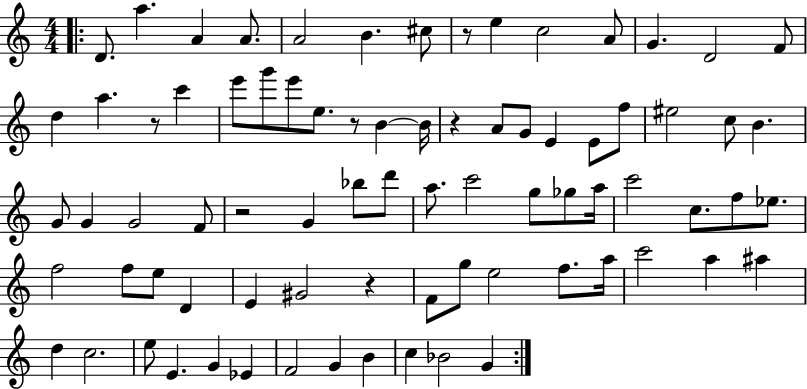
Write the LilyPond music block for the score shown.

{
  \clef treble
  \numericTimeSignature
  \time 4/4
  \key c \major
  \repeat volta 2 { \bar ".|:" d'8. a''4. a'4 a'8. | a'2 b'4. cis''8 | r8 e''4 c''2 a'8 | g'4. d'2 f'8 | \break d''4 a''4. r8 c'''4 | e'''8 g'''8 e'''8 e''8. r8 b'4~ b'16 | r4 a'8 g'8 e'4 e'8 f''8 | eis''2 c''8 b'4. | \break g'8 g'4 g'2 f'8 | r2 g'4 bes''8 d'''8 | a''8. c'''2 g''8 ges''8 a''16 | c'''2 c''8. f''8 ees''8. | \break f''2 f''8 e''8 d'4 | e'4 gis'2 r4 | f'8 g''8 e''2 f''8. a''16 | c'''2 a''4 ais''4 | \break d''4 c''2. | e''8 e'4. g'4 ees'4 | f'2 g'4 b'4 | c''4 bes'2 g'4 | \break }
}